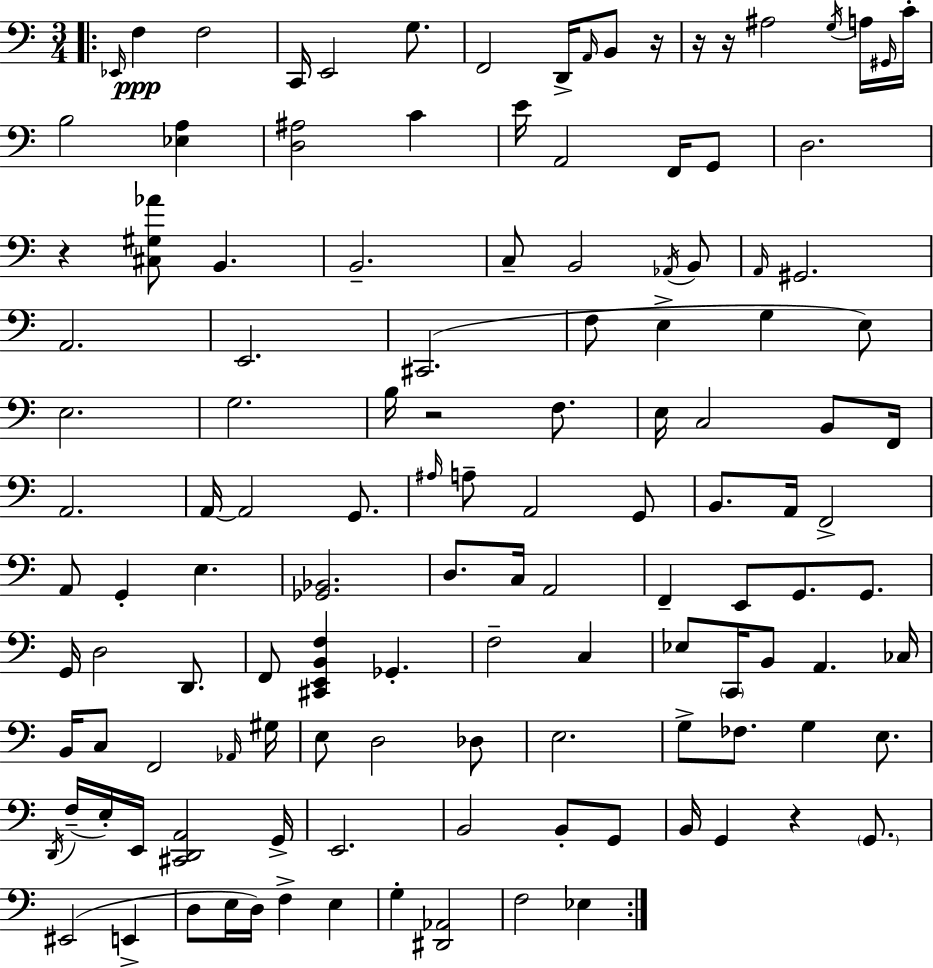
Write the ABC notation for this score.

X:1
T:
M:3/4
L:1/8
K:C clef=bass
|: {_E,,/2} !ppp!F,2 F,4 | C,,/2 E,,4 G,3/2 | F,,4 !accent!D,,/2 {A,,/2} B,, z/2 | z/2 z/2 ^A,4 {/G,/2} =A,/2 {^G,,/2} .C/2 |
B,4 [_E,A,]2 | [D,^A,]4 C2 | E/2 A,,4 F,,/2 G,, | D,6 |
z2 [^C,^G,_A] B,,3 | !tenuto!B,,6 | !tenuto!C, B,,4 {/_A,,/2} B,, | {A,,/2} ^G,,6 |
A,,6 | E,,6 | (^C,,6 | F, !accent!E,2 G,2 E,) |
E,6 | G,6 | B,/2 z4 F,3/2 | E,/2 C,4 B,, F,,/2 |
A,,6 | A,,/2- A,,4 G,,3/2 | {^A,/2} !tenuto!=A, =A,,4 G,, | B,,3/2 A,,/2 !accent!F,,4 |
A,, .G,,2 E,3 | [_G,,_B,,]6 | D,3/2 C,/2 A,,4 | !tenuto!F,,2 E,, G,,3/2 G,,3/2 |
G,,/2 D,4 D,,3/2 | F,, [^C,,E,,B,,F,]2 ._G,,3 | !tenuto!F,4 C,2 | _E, C,,/2 B,, A,,3 _C,/2 |
B,,/2 C, F,,4 {_A,,/2} ^G,/2 | E, D,4 _D, | E,6 | !accent!G, _F,3/2 G,2 E,3/2 |
{/D,,/2} (!tenuto!F,/2 .E,/2) E,,/2 [^C,,D,,A,,]4 !accent!G,,/2 | E,,6 | B,,4 .B,, G,, | B,,/2 G,,2 z2 G,,3/2 |
(^E,,4 !accent!=E,,2 | D, E,/2 D,/2) !accent!F,2 E,2 | .G,2 [^D,,_A,,]4 | F,4 _E,2 :|